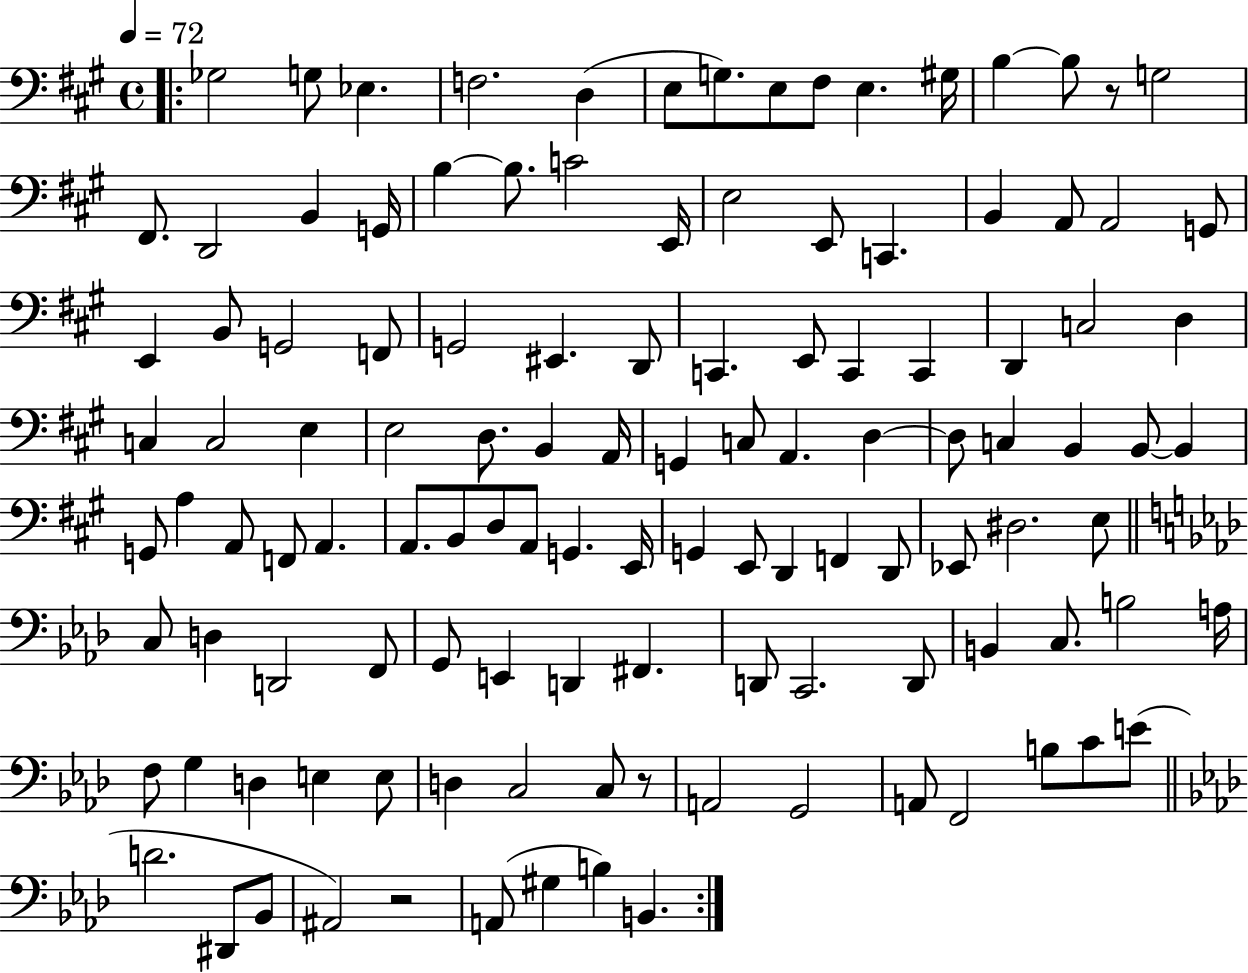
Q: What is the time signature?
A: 4/4